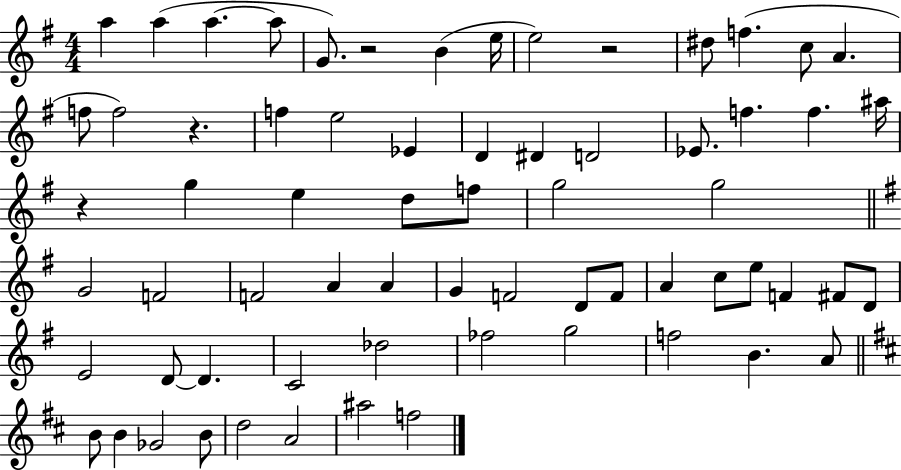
A5/q A5/q A5/q. A5/e G4/e. R/h B4/q E5/s E5/h R/h D#5/e F5/q. C5/e A4/q. F5/e F5/h R/q. F5/q E5/h Eb4/q D4/q D#4/q D4/h Eb4/e. F5/q. F5/q. A#5/s R/q G5/q E5/q D5/e F5/e G5/h G5/h G4/h F4/h F4/h A4/q A4/q G4/q F4/h D4/e F4/e A4/q C5/e E5/e F4/q F#4/e D4/e E4/h D4/e D4/q. C4/h Db5/h Fb5/h G5/h F5/h B4/q. A4/e B4/e B4/q Gb4/h B4/e D5/h A4/h A#5/h F5/h